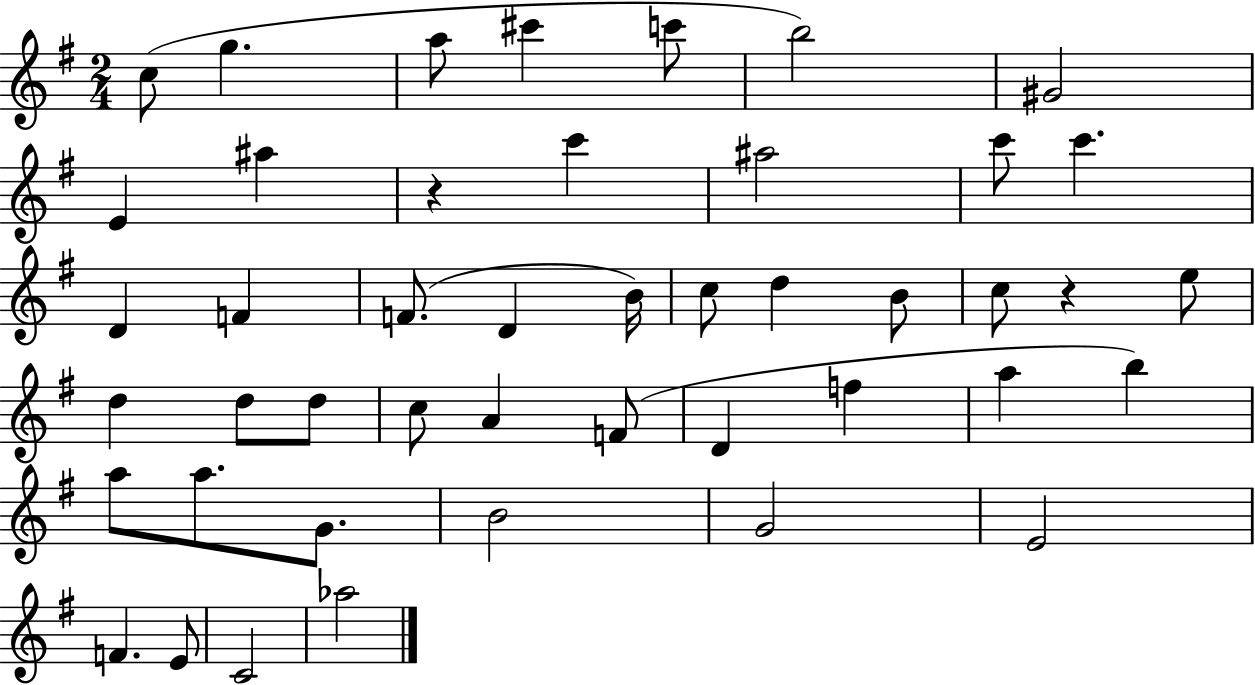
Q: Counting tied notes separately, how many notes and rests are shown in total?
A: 45